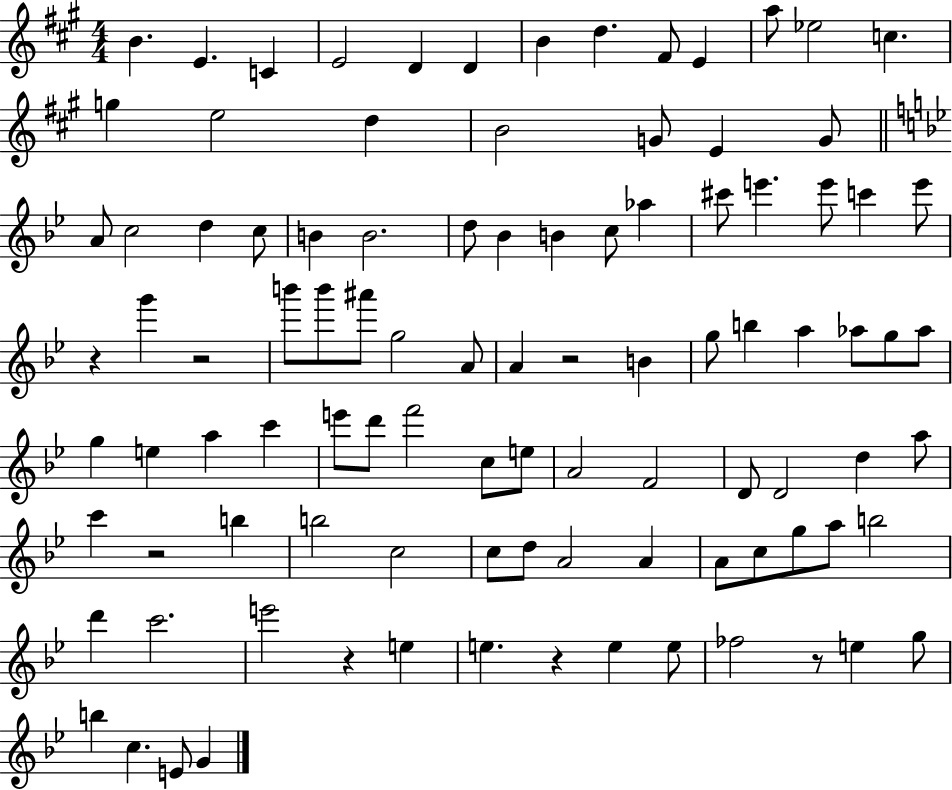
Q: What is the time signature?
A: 4/4